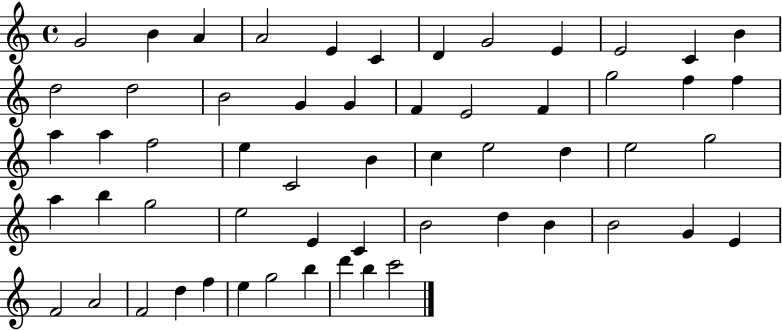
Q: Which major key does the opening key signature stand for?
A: C major